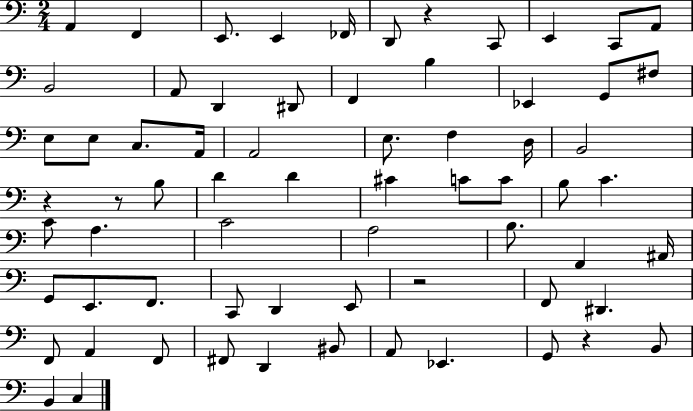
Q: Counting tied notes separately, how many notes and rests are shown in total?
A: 68